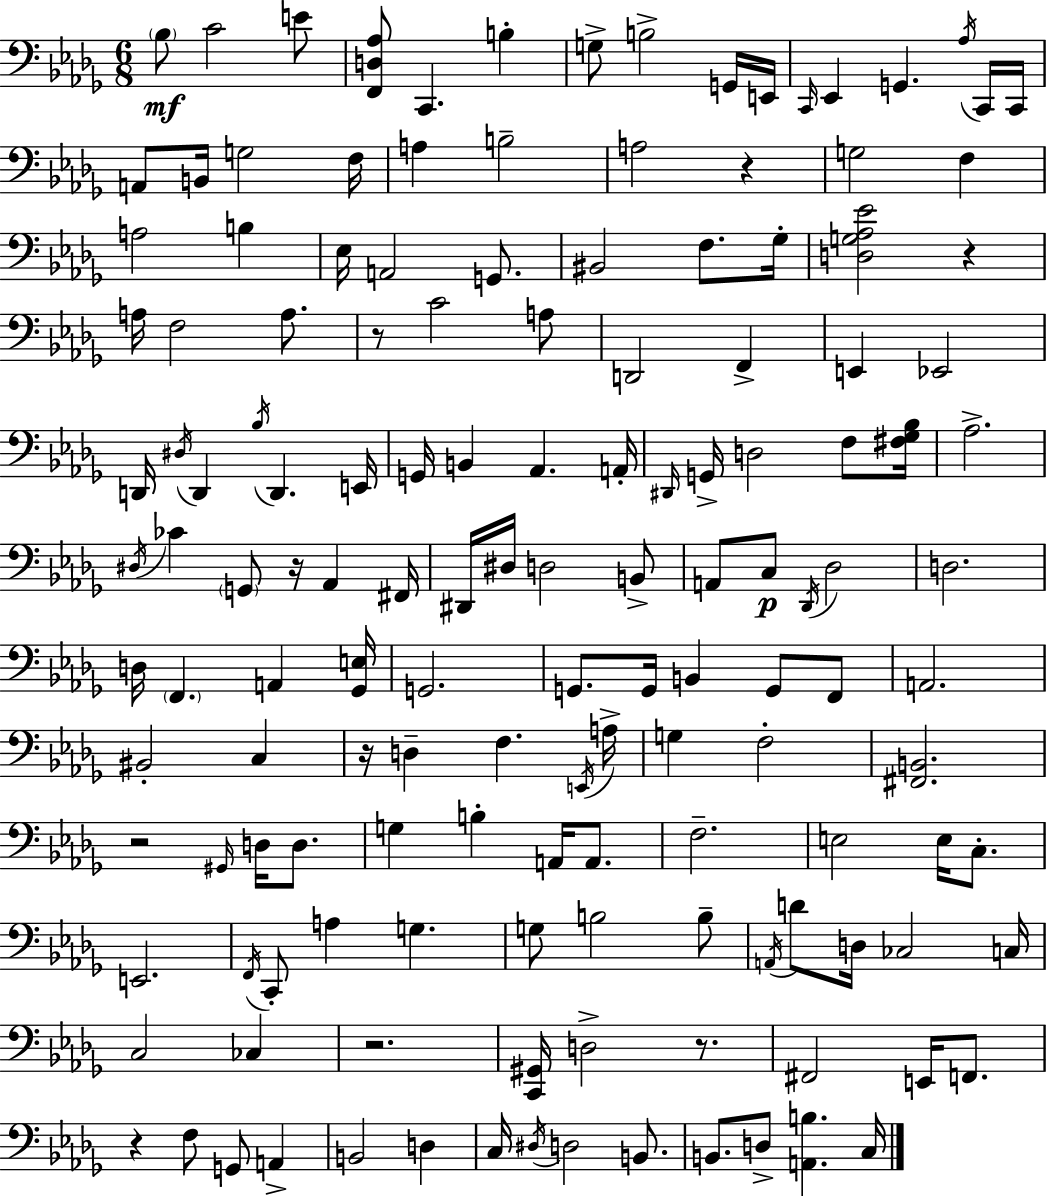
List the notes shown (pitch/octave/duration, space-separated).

Bb3/e C4/h E4/e [F2,D3,Ab3]/e C2/q. B3/q G3/e B3/h G2/s E2/s {C2/s} Eb2/q G2/q. {Ab3/s} C2/s C2/s A2/e B2/s G3/h F3/s A3/q B3/h A3/h R/q G3/h F3/q A3/h B3/q Eb3/s A2/h G2/e. B#2/h F3/e. Gb3/s [D3,G3,Ab3,Eb4]/h R/q A3/s F3/h A3/e. R/e C4/h A3/e D2/h F2/q E2/q Eb2/h D2/s {D#3/s} D2/q {Bb3/s} D2/q. E2/s G2/s B2/q Ab2/q. A2/s {D#2/s} G2/s D3/h F3/e [F#3,Gb3,Bb3]/s Ab3/h. {D#3/s} Cb4/q G2/e R/s Ab2/q F#2/s D#2/s D#3/s D3/h B2/e A2/e C3/e {Db2/s} Db3/h D3/h. D3/s F2/q. A2/q [Gb2,E3]/s G2/h. G2/e. G2/s B2/q G2/e F2/e A2/h. B#2/h C3/q R/s D3/q F3/q. {E2/s} A3/s G3/q F3/h [F#2,B2]/h. R/h {G#2/s} D3/s D3/e. G3/q B3/q A2/s A2/e. F3/h. E3/h E3/s C3/e. E2/h. {F2/s} C2/e A3/q G3/q. G3/e B3/h B3/e {A2/s} D4/e D3/s Cb3/h C3/s C3/h Cb3/q R/h. [C2,G#2]/s D3/h R/e. F#2/h E2/s F2/e. R/q F3/e G2/e A2/q B2/h D3/q C3/s {D#3/s} D3/h B2/e. B2/e. D3/e [A2,B3]/q. C3/s